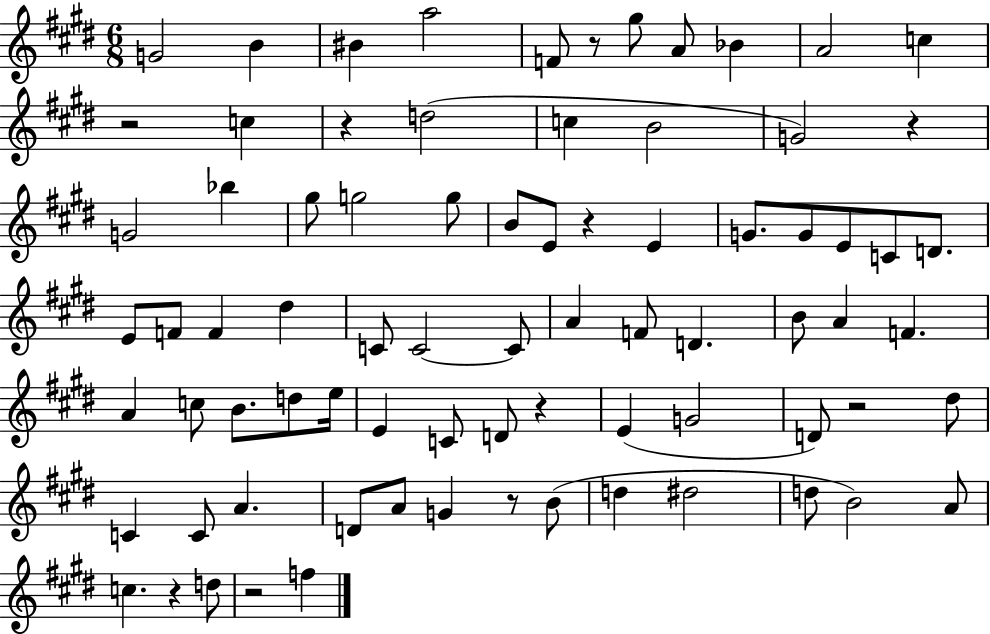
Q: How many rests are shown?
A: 10